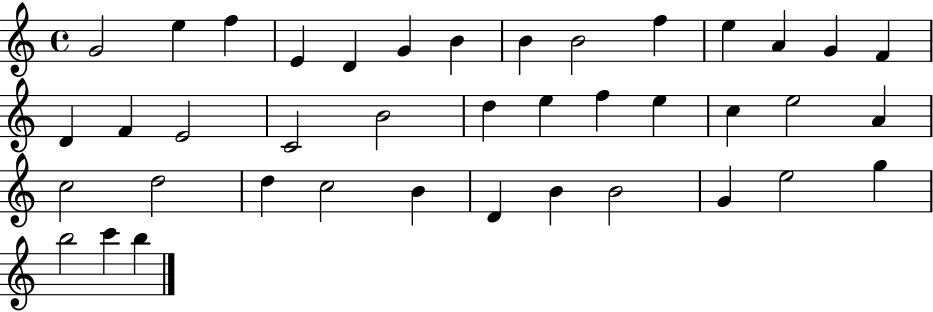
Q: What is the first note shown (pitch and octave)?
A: G4